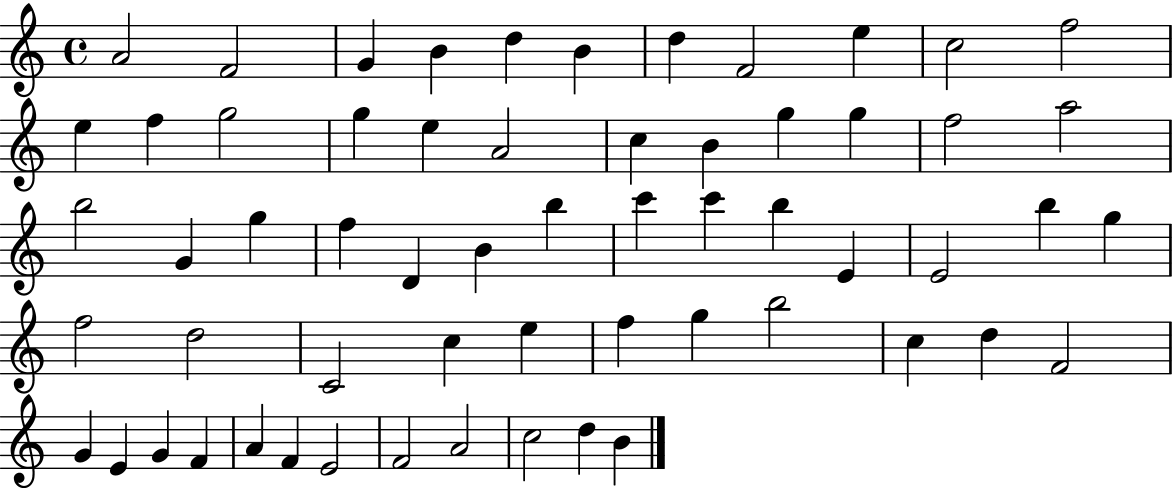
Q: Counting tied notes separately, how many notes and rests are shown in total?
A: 60